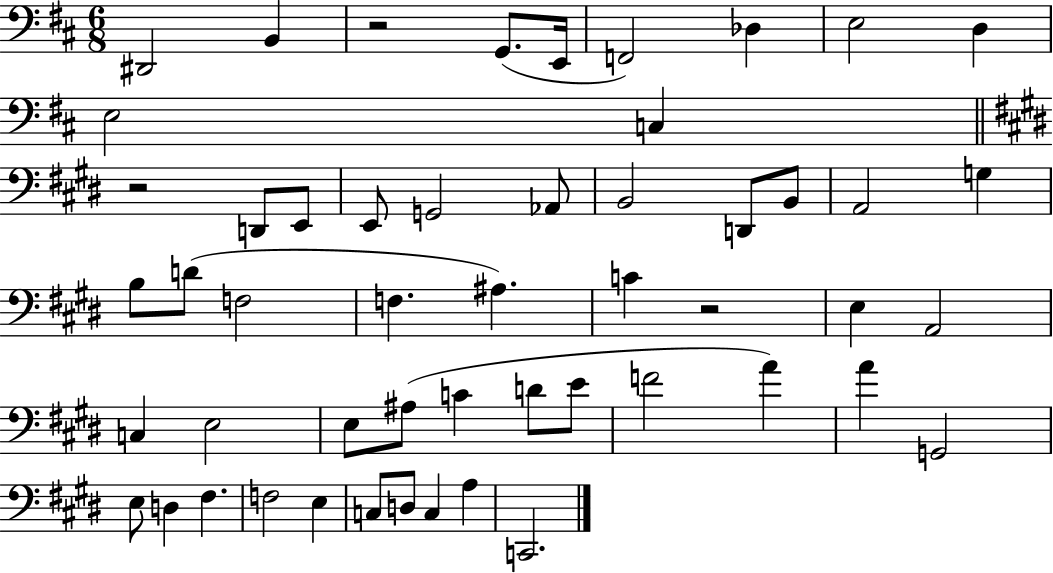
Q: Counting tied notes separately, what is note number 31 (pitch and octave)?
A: E3